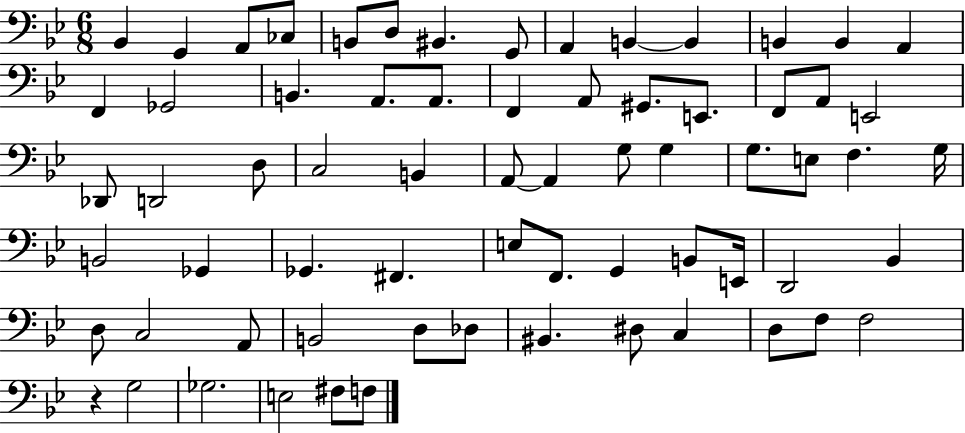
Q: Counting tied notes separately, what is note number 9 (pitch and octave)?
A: A2